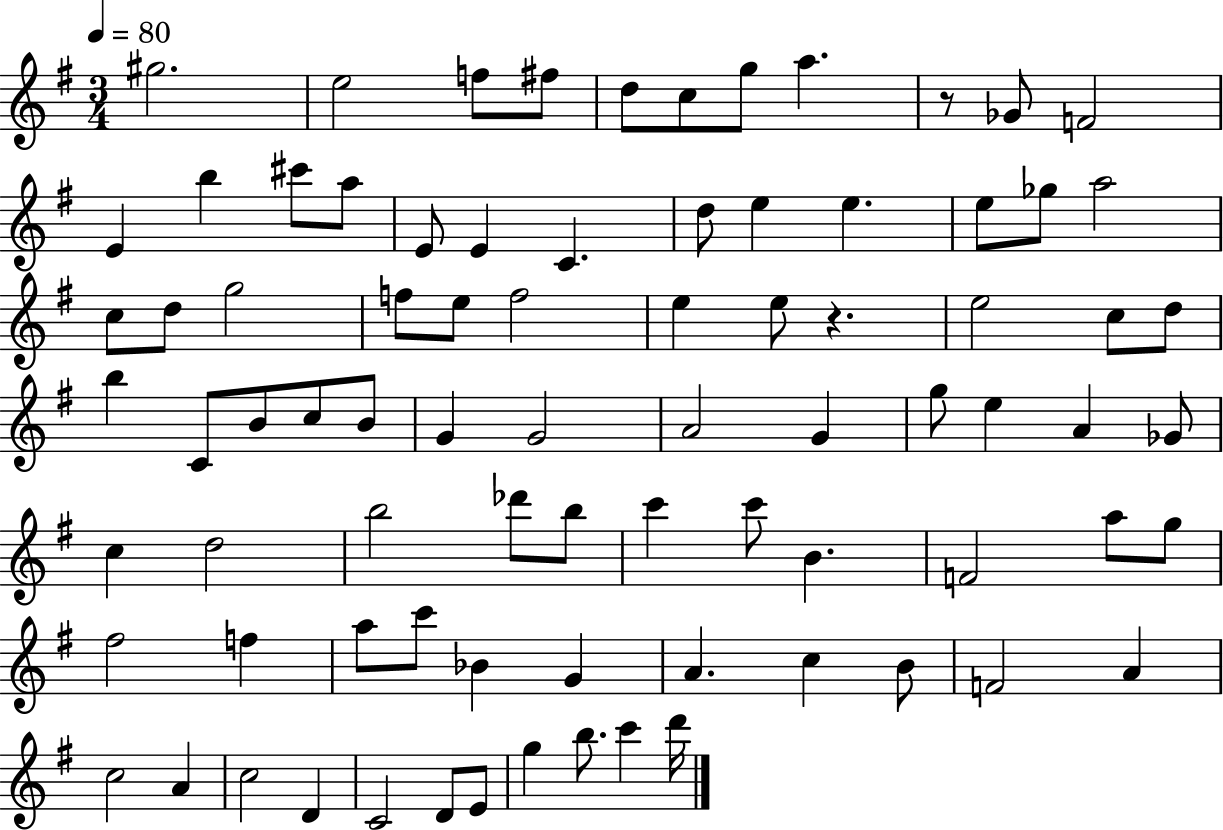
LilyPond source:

{
  \clef treble
  \numericTimeSignature
  \time 3/4
  \key g \major
  \tempo 4 = 80
  gis''2. | e''2 f''8 fis''8 | d''8 c''8 g''8 a''4. | r8 ges'8 f'2 | \break e'4 b''4 cis'''8 a''8 | e'8 e'4 c'4. | d''8 e''4 e''4. | e''8 ges''8 a''2 | \break c''8 d''8 g''2 | f''8 e''8 f''2 | e''4 e''8 r4. | e''2 c''8 d''8 | \break b''4 c'8 b'8 c''8 b'8 | g'4 g'2 | a'2 g'4 | g''8 e''4 a'4 ges'8 | \break c''4 d''2 | b''2 des'''8 b''8 | c'''4 c'''8 b'4. | f'2 a''8 g''8 | \break fis''2 f''4 | a''8 c'''8 bes'4 g'4 | a'4. c''4 b'8 | f'2 a'4 | \break c''2 a'4 | c''2 d'4 | c'2 d'8 e'8 | g''4 b''8. c'''4 d'''16 | \break \bar "|."
}